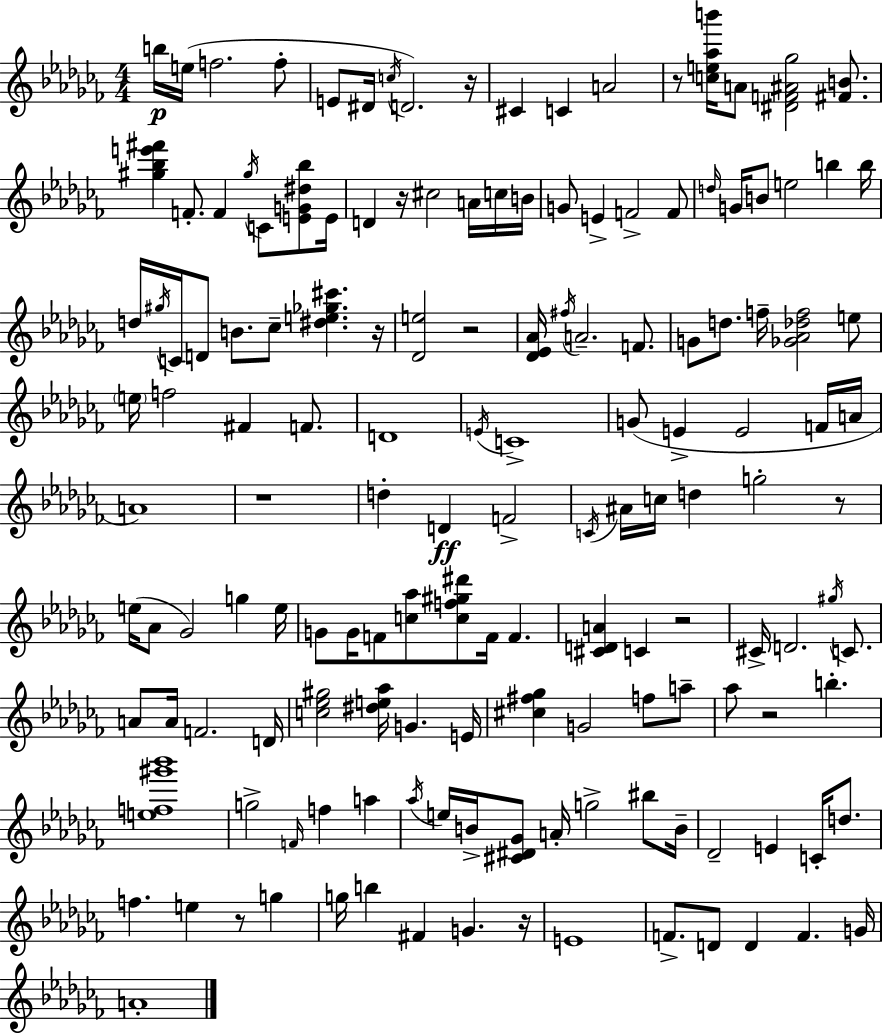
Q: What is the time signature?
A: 4/4